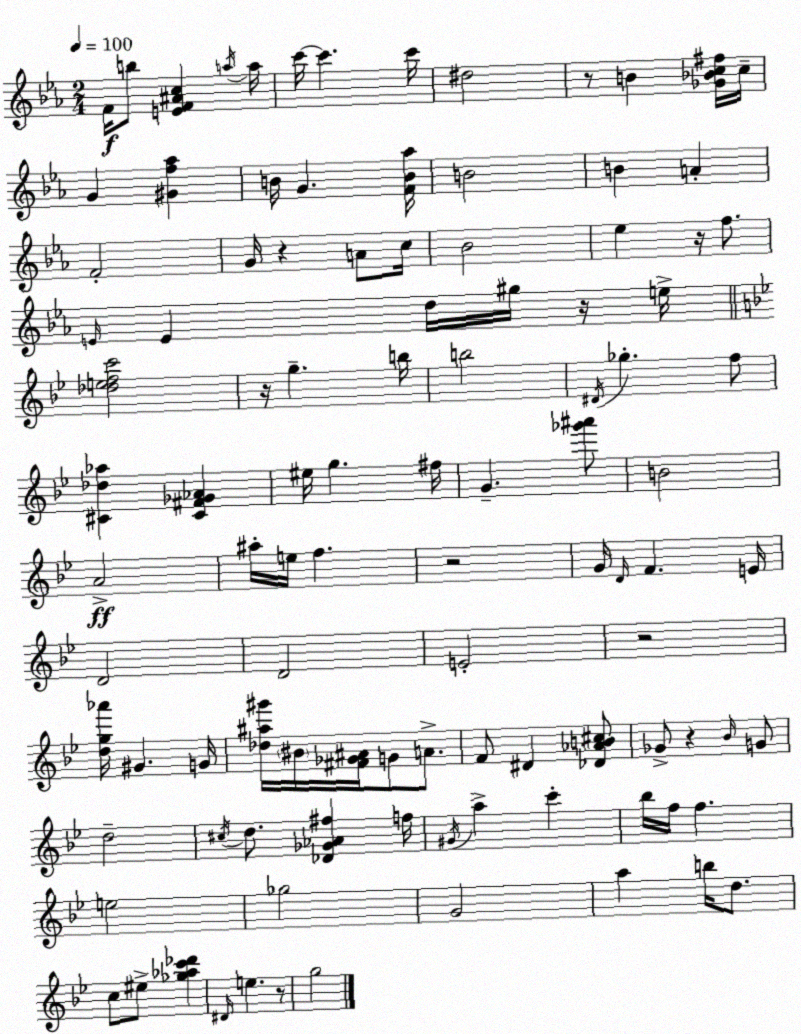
X:1
T:
M:2/4
L:1/8
Q:1/4=100
K:Cm
!f!F/2 =b [=EF^Ac]2 {/=a/2} =a/2 | c'/2- c'3 c'/2 | ^d4 | z =B2 [_G_Bc^f]/2 !tenuto!c/2 |
G2 [^Gfa]2 | =B/2 G3 [F=Ba]/2 | =B4 | =B2 .=A2 |
.F4 | G/2 z2 =A c/2 | B4 | e2 z/2 f3/2 |
{=E/2} =E2 d/2 ^g/2 z/2 !accent!=e/2 ||
K:Bb
[_d=efc']4 | z/2 !tenuto!g3 =b/2 | =b4 | {/^D/2} ._g3 f |
[^C_d_a]2 [^C^F_G_A]2 | ^e/2 g3 ^f/2 | !tenuto!G3 [_g'^a'] | =B4 |
!ff!!accent!A4 | .^a/2 =e/2 f3 | z4 | G/2 {D/2} F3 =E/2 |
D4 | D4 | .=E4 | z4 |
[dg_a']/2 ^G3 =G/2 | [_d^a^g']/2 ^B/2 [^F_G^A]/2 =G !accent!=A3/2 | F ^D2 [_D_A=B^c] | !accent!_G z2 {B/2} =G |
!tenuto!d4 | {/^c/2} d3/2 [_D_G_A^f]2 =f/2 | {/^G/2} !accent!a2 .c'2 | b/2 f/2 f3 |
=e4 | _g4 | G4 | a2 =b/2 d3/2 |
c !accent!^e [_g_ac'_d']2 | {^D/2} =e3 z | g4 |]